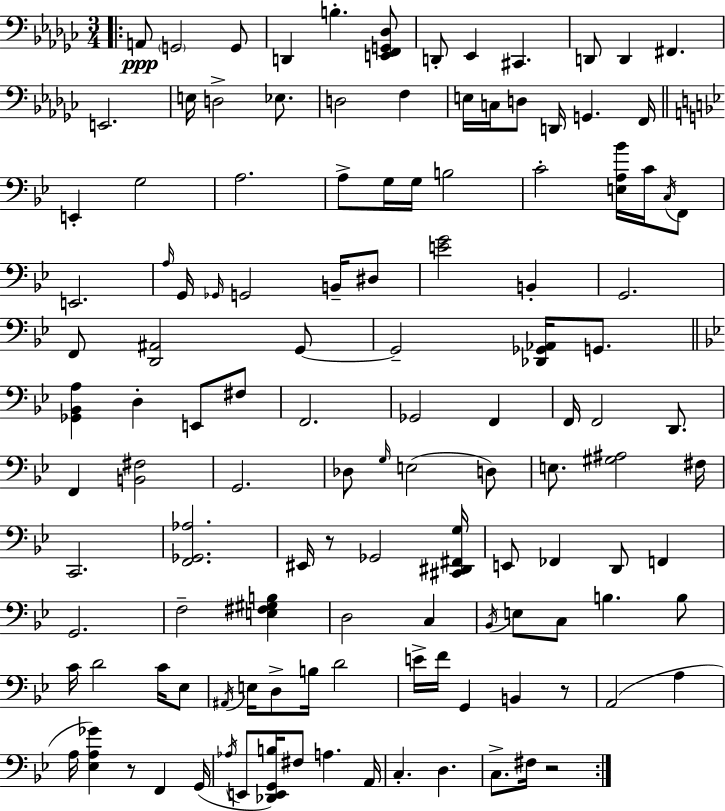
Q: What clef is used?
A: bass